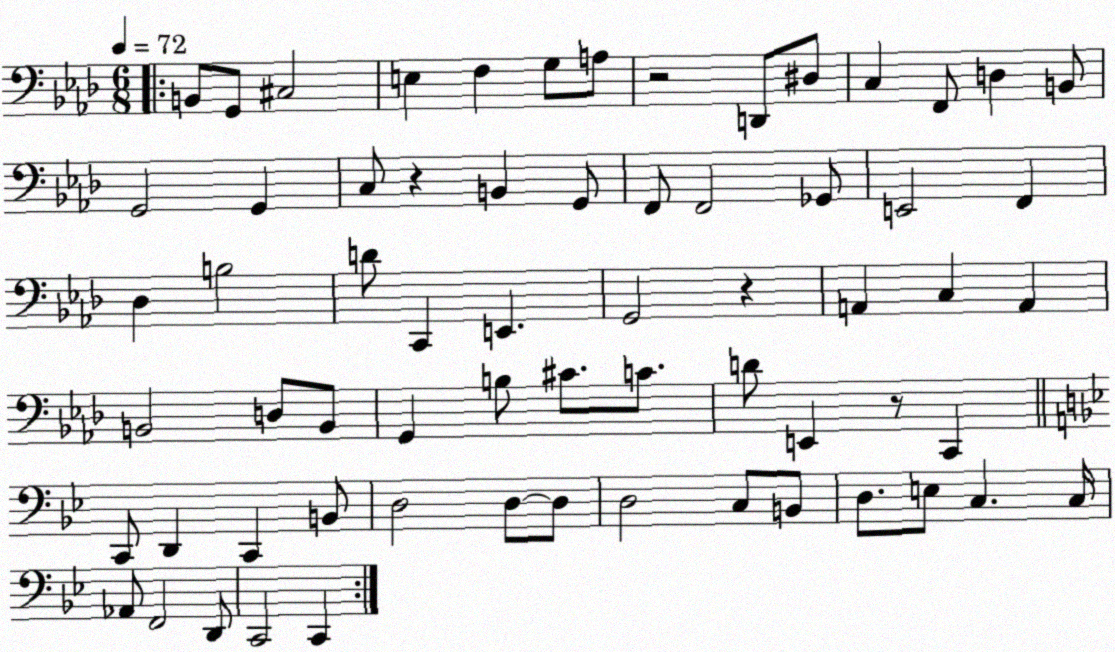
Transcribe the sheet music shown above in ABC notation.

X:1
T:
M:6/8
L:1/8
Q:1/4=72
K:Ab clef=bass
|: =B,, G,, ^C,4 | =E,2 F,2 G, =A, | z4 =D,, ^D, | C,2 F,, =D,2 =B,, |
G,,4 G,,2 | C, z2 =B,,2 G,, | F,, F,,4 _G,, | =E,,4 F,,2 |
D,2 =B,4 | =D C,,2 =E,,3 | G,,4 z2 | =A,,2 C,2 =A,,2 |
=B,,4 =D, =B,, | G,,2 =B, ^C3/2 =C3/2 | =D =E,,2 z C,,2 ||
K:Bb clef=bass
C,, D,,2 C,,2 =B,, | D,4 D,- D, | D,4 C, =B,, | D,3/2 =E, C,3 C,/2 |
_A,, F,,4 D,, | C,,4 C,,2 :|